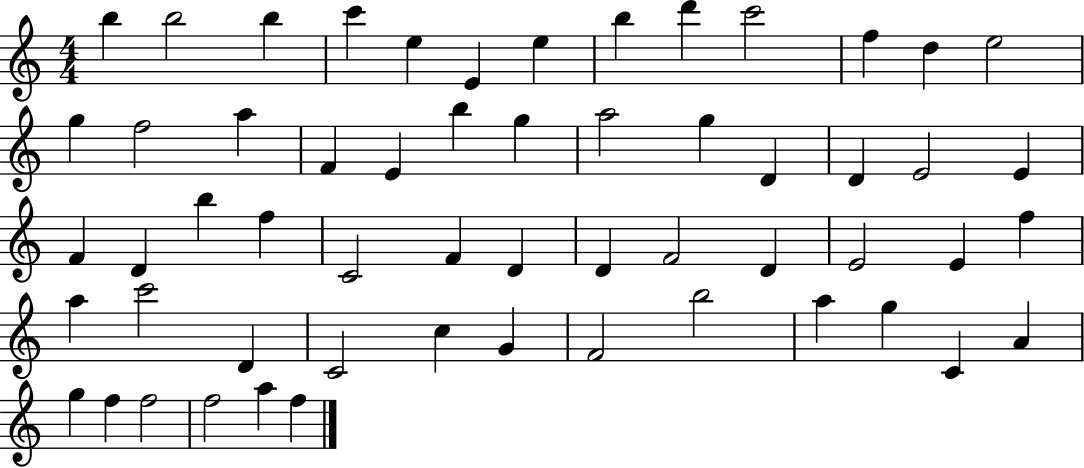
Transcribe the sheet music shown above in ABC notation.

X:1
T:
M:4/4
L:1/8
K:C
b2 b4 b2 | c'2 e2 E2 e2 | b2 d'2 c'4 | f2 d2 e4 |
g2 f4 a2 | F2 E2 b2 g2 | a4 g2 D2 | D2 E4 E2 |
F2 D2 b2 f2 | C4 F2 D2 | D2 F4 D2 | E4 E2 f2 |
a2 c'4 D2 | C4 c2 G2 | F4 b4 | a2 g2 C2 A2 |
g2 f2 f4 | f4 a2 f2 |]